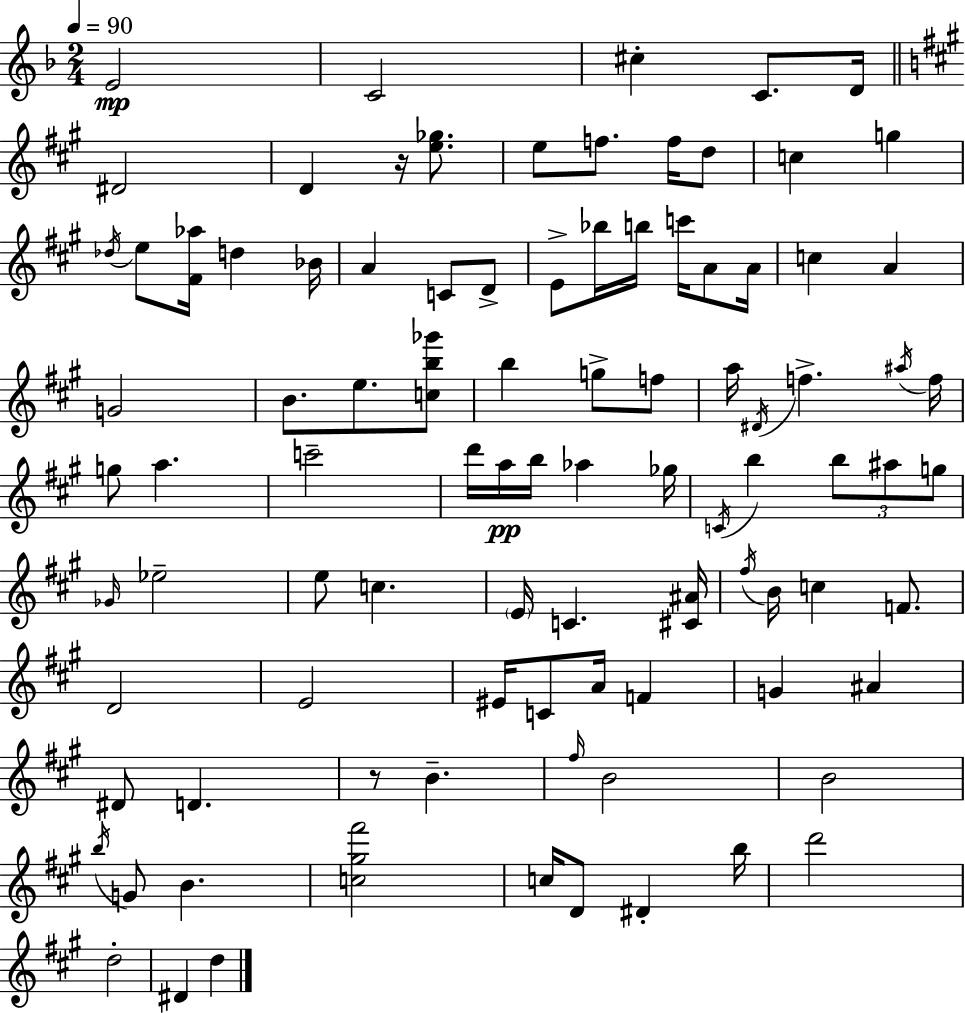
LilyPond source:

{
  \clef treble
  \numericTimeSignature
  \time 2/4
  \key d \minor
  \tempo 4 = 90
  e'2\mp | c'2 | cis''4-. c'8. d'16 | \bar "||" \break \key a \major dis'2 | d'4 r16 <e'' ges''>8. | e''8 f''8. f''16 d''8 | c''4 g''4 | \break \acciaccatura { des''16 } e''8 <fis' aes''>16 d''4 bes'16 | a'4 c'8 d'8-> | e'8-> bes''16 b''16 c'''16 a'8 a'16 | c''4 a'4 | \break g'2 | b'8. e''8. <c'' b'' ges'''>8 | b''4 g''8-> f''8 | a''16 \acciaccatura { dis'16 } f''4.-> \acciaccatura { ais''16 } f''16 | \break g''8 a''4. | c'''2-- | d'''16 a''16\pp b''16 aes''4 ges''16 | \acciaccatura { c'16 } b''4 \tuplet 3/2 { b''8 ais''8 g''8 } | \break \grace { ges'16 } ees''2-- | e''8 c''4. | \parenthesize e'16 c'4. <cis' ais'>16 | \acciaccatura { fis''16 } b'16 c''4 f'8. | \break d'2 | e'2 | eis'16 c'8 a'16 f'4 | g'4 ais'4 | \break dis'8 d'4. | r8 b'4.-- | \grace { fis''16 } b'2 | b'2 | \break \acciaccatura { b''16 } g'8 b'4. | <c'' gis'' fis'''>2 | c''16 d'8 dis'4-. b''16 | d'''2 | \break d''2-. | dis'4 d''4 | \bar "|."
}